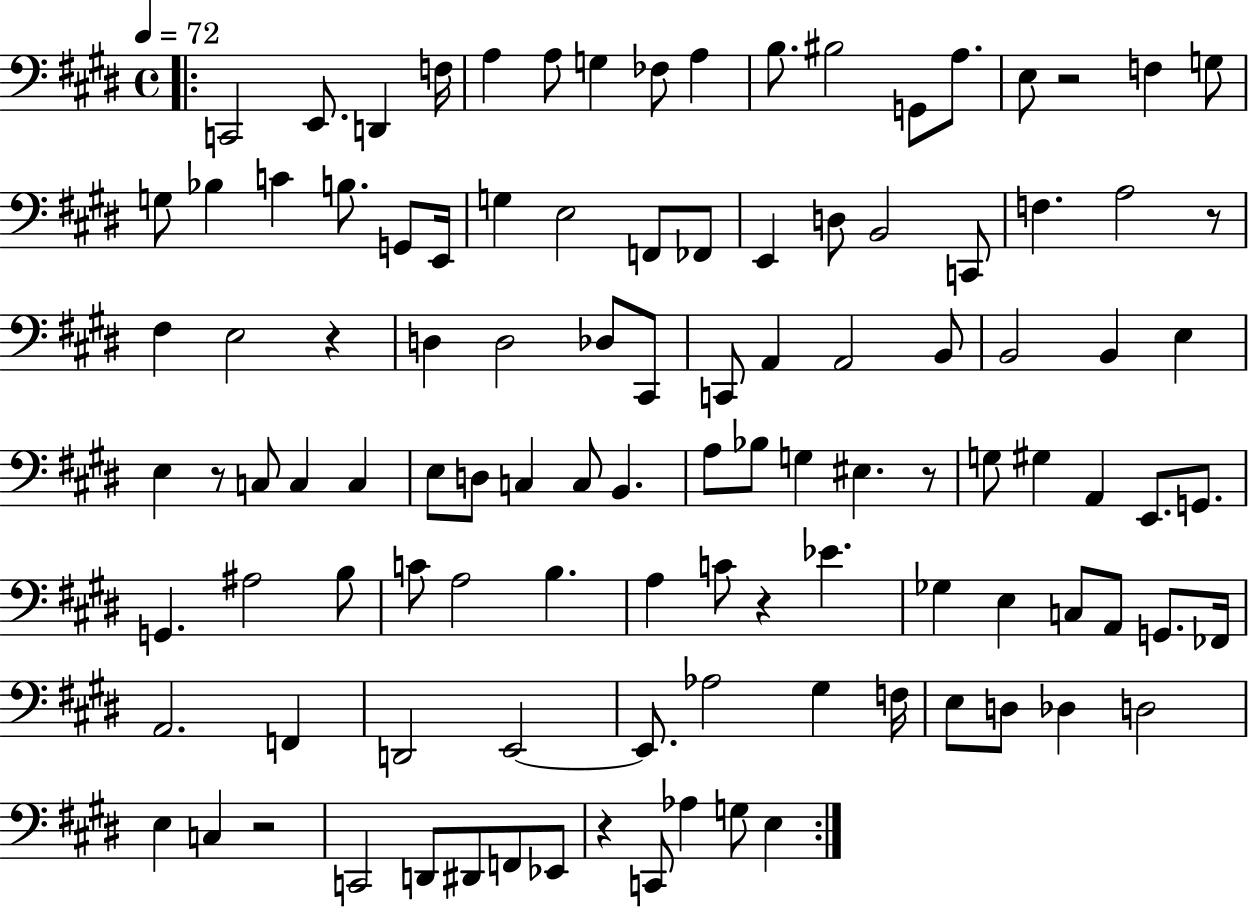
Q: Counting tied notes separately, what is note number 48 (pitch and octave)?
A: C3